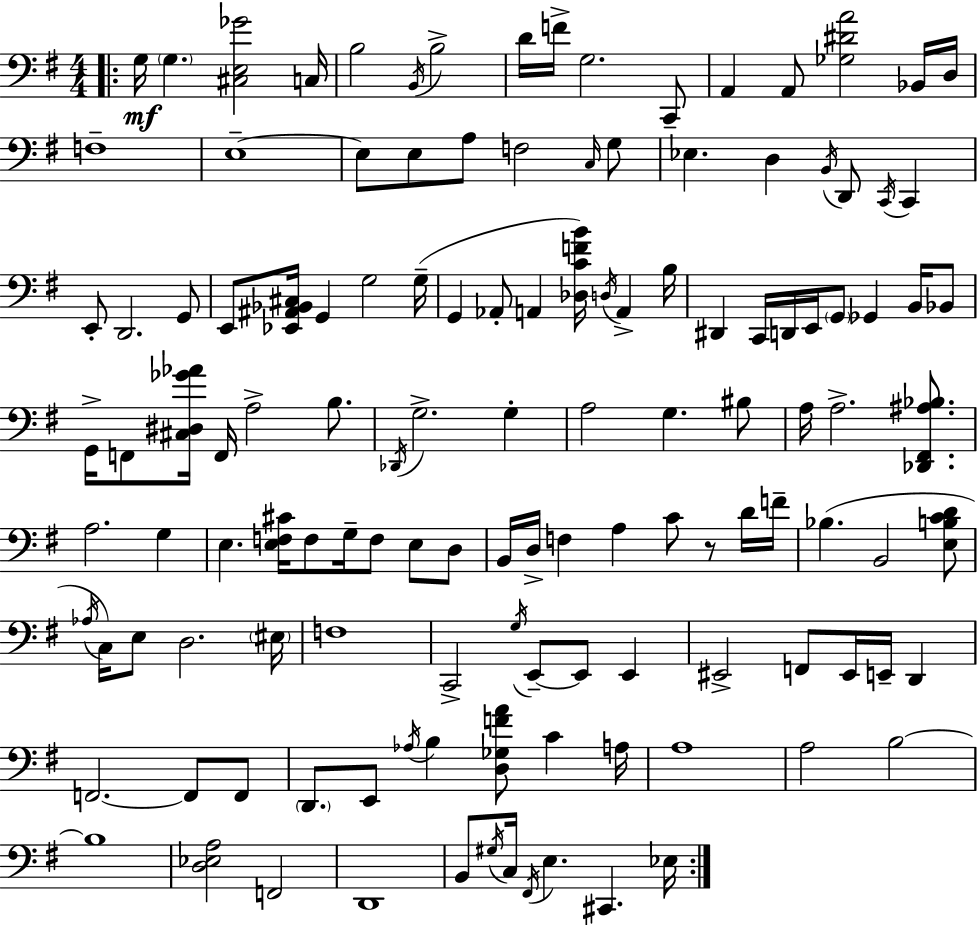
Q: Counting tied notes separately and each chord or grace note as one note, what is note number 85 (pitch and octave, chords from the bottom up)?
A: Bb3